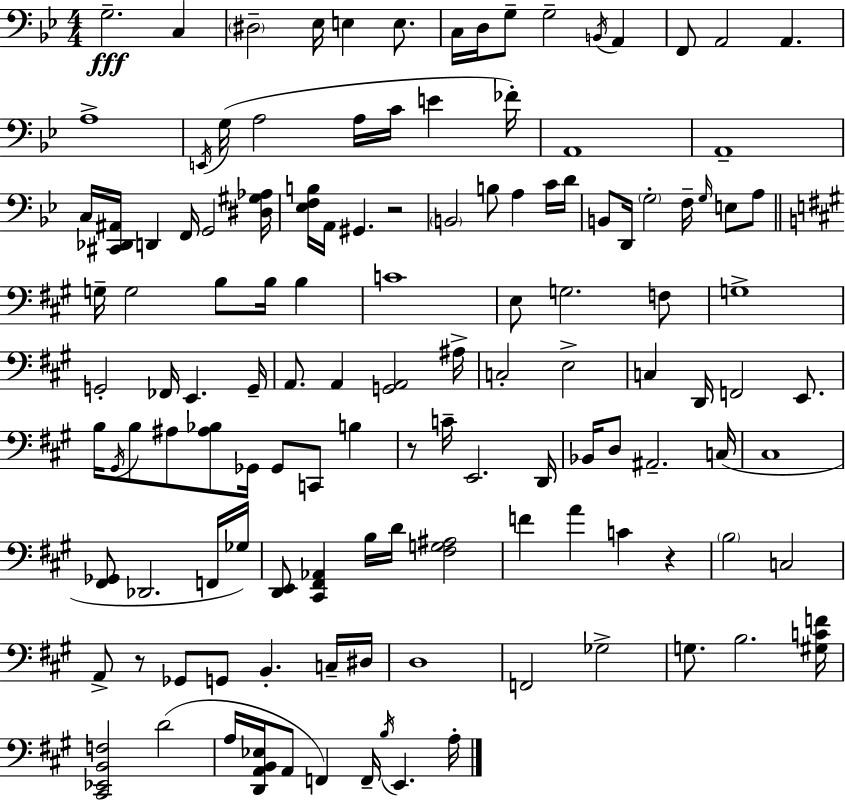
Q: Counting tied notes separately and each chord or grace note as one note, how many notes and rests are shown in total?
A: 127